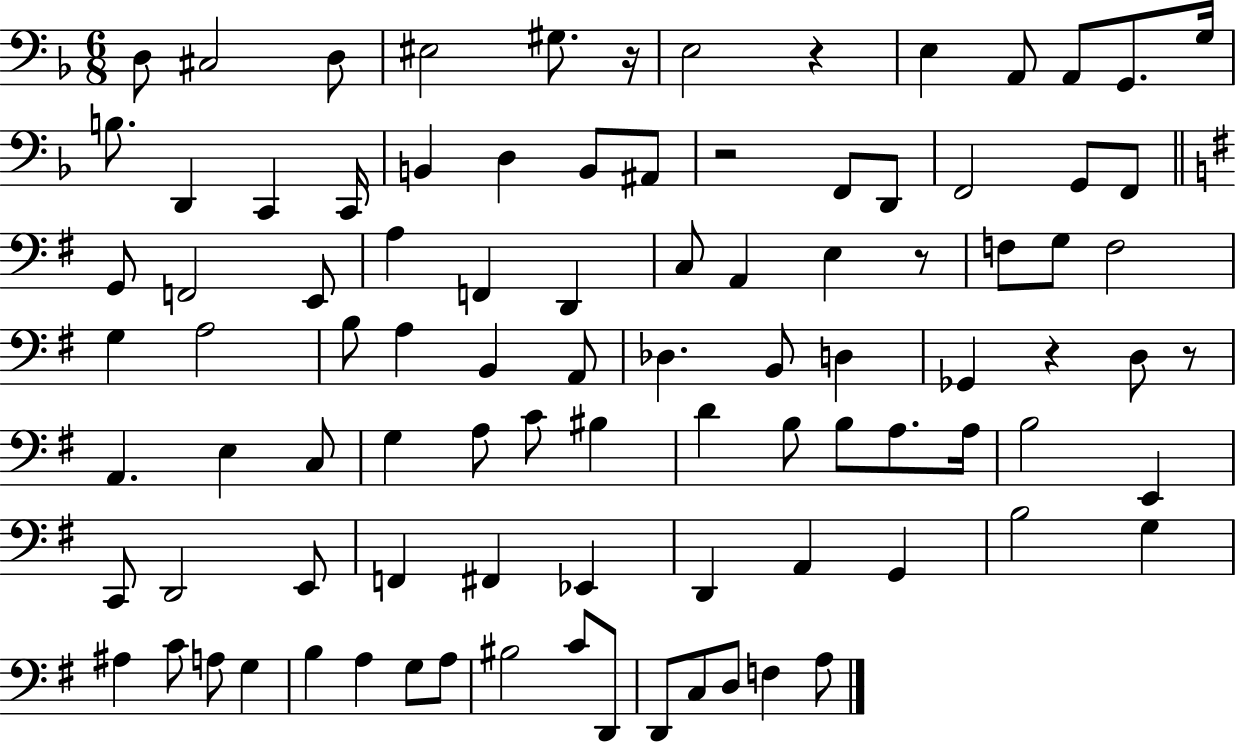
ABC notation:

X:1
T:
M:6/8
L:1/8
K:F clef=bass
D, ^C,4 D, | ^E,4 ^G,3/2 z/2 | E,4 z2 | E,2 A,, A,, G,,3/2 G,/2 |
=B,3/2 D,,2 C,,2 C,,/2 | =B,,2 D,2 =B,, ^A,, | z4 F,, D,, | F,,4 G,, F,, ||
K:G clef=bass
G,, =F,,4 E,, | A,2 =F,,2 D,,2 | C, A,,2 E,2 z | =F, G, =F,4 |
G,2 A,4 | B, A,2 B,,2 A,, | _D,3 B,, =D,2 | _G,,2 z2 D, z |
A,,3 E,2 C, | G,2 A, C ^B,2 | D2 B, B, A,3/2 A,/2 | B,4 E,,2 |
C,, D,,4 E,, | =F,,2 ^F,,2 _E,,2 | D,,2 A,,2 G,,2 | B,4 G,2 |
^A,2 C =A, G,2 | B,2 A,2 G, A, | ^B,4 C D,, | D,, C, D, =F,2 A, |]